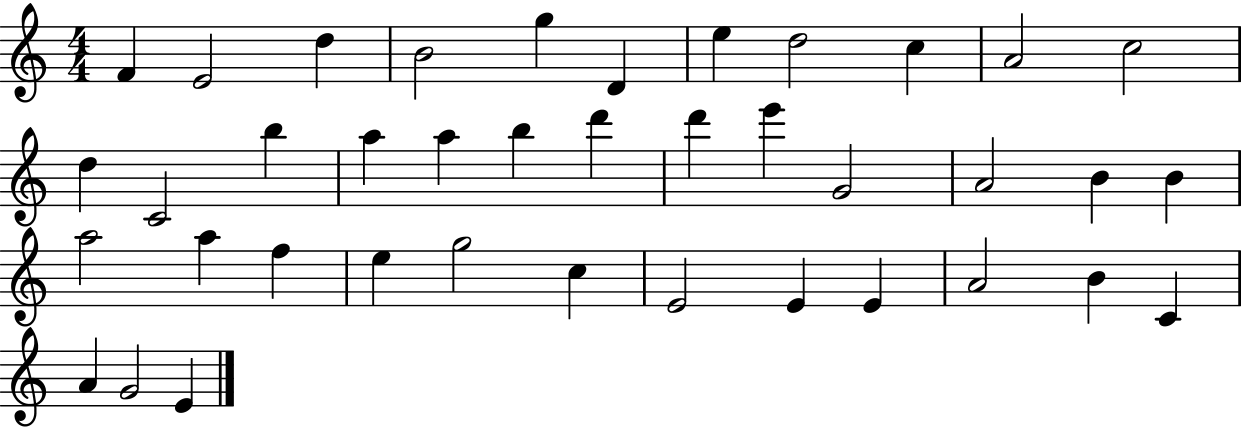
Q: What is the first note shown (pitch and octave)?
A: F4